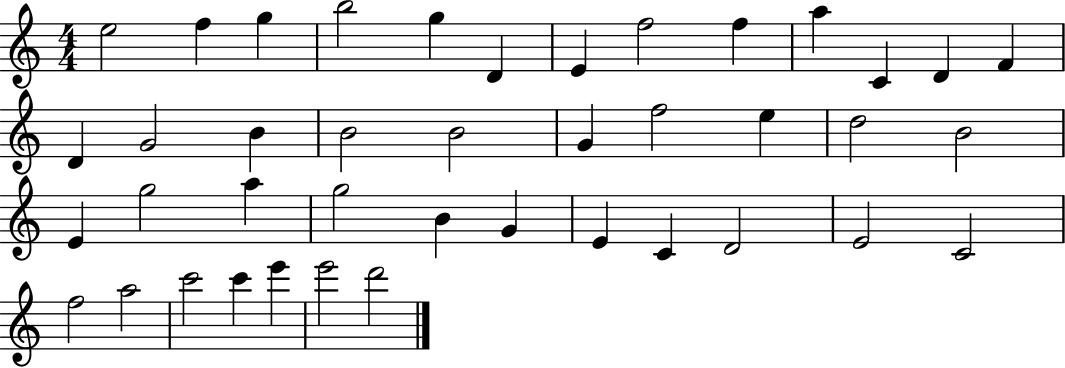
{
  \clef treble
  \numericTimeSignature
  \time 4/4
  \key c \major
  e''2 f''4 g''4 | b''2 g''4 d'4 | e'4 f''2 f''4 | a''4 c'4 d'4 f'4 | \break d'4 g'2 b'4 | b'2 b'2 | g'4 f''2 e''4 | d''2 b'2 | \break e'4 g''2 a''4 | g''2 b'4 g'4 | e'4 c'4 d'2 | e'2 c'2 | \break f''2 a''2 | c'''2 c'''4 e'''4 | e'''2 d'''2 | \bar "|."
}